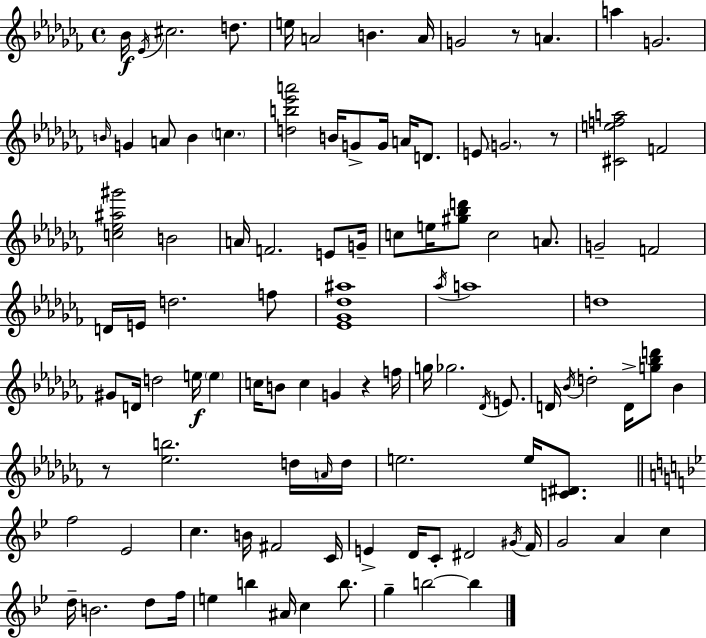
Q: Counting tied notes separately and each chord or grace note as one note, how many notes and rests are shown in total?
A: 106